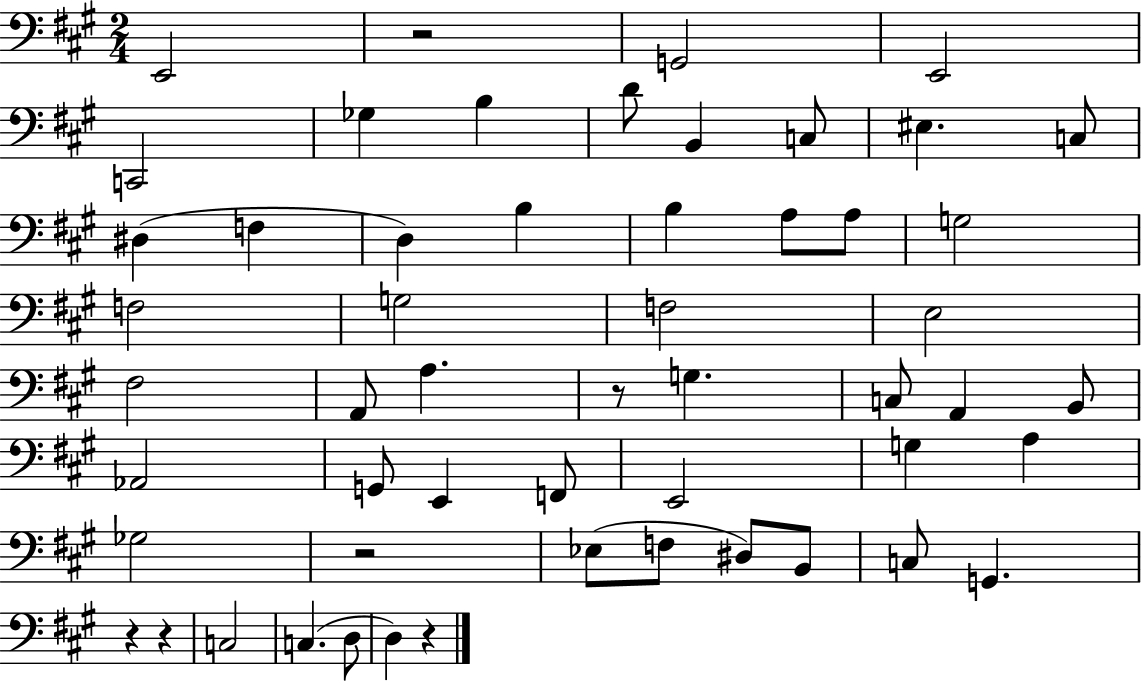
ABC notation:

X:1
T:
M:2/4
L:1/8
K:A clef=bass
E,,4 | z4 | =G,,4 | E,,4 |
=C,,4 | _G,2 B,2 | D B,,2 =C, | ^E,3 =C, |
(^D,2 =F,2 | D,2) B,2 | B,2 A, A, | =G,4 |
=F,4 | =G,4 | =F,4 | E,4 |
F,4 | A,, A,3 | z =G,3 | =C, A,,2 B,, |
_A,,4 | =G,, E,,2 =F,, | E,,4 | =G,2 A,2 |
_G,4 | z4 | (_E, =F, ^D,) B,, | =C, =G,,3 |
z2 z2 | =C,4 | (=C,3 D, | D,2) z2 |]